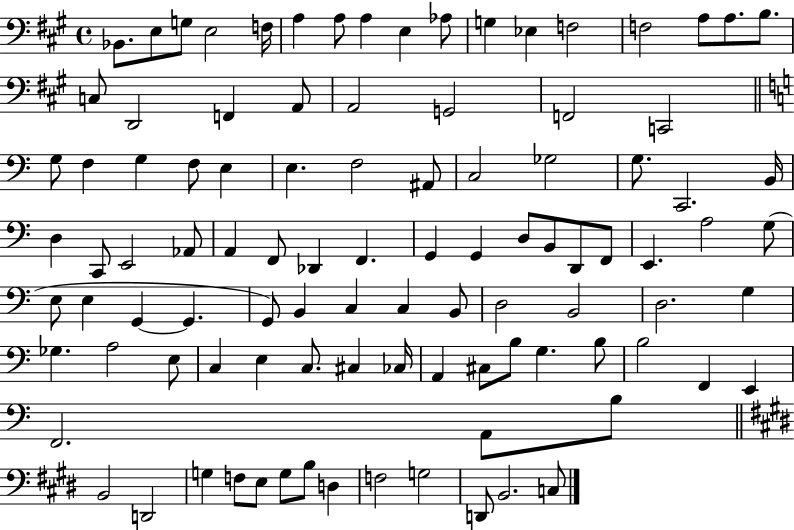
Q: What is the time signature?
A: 4/4